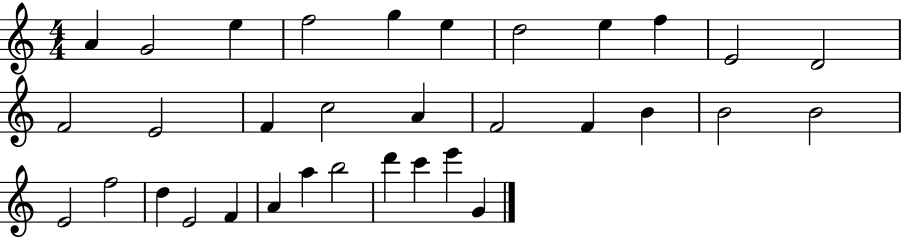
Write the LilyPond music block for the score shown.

{
  \clef treble
  \numericTimeSignature
  \time 4/4
  \key c \major
  a'4 g'2 e''4 | f''2 g''4 e''4 | d''2 e''4 f''4 | e'2 d'2 | \break f'2 e'2 | f'4 c''2 a'4 | f'2 f'4 b'4 | b'2 b'2 | \break e'2 f''2 | d''4 e'2 f'4 | a'4 a''4 b''2 | d'''4 c'''4 e'''4 g'4 | \break \bar "|."
}